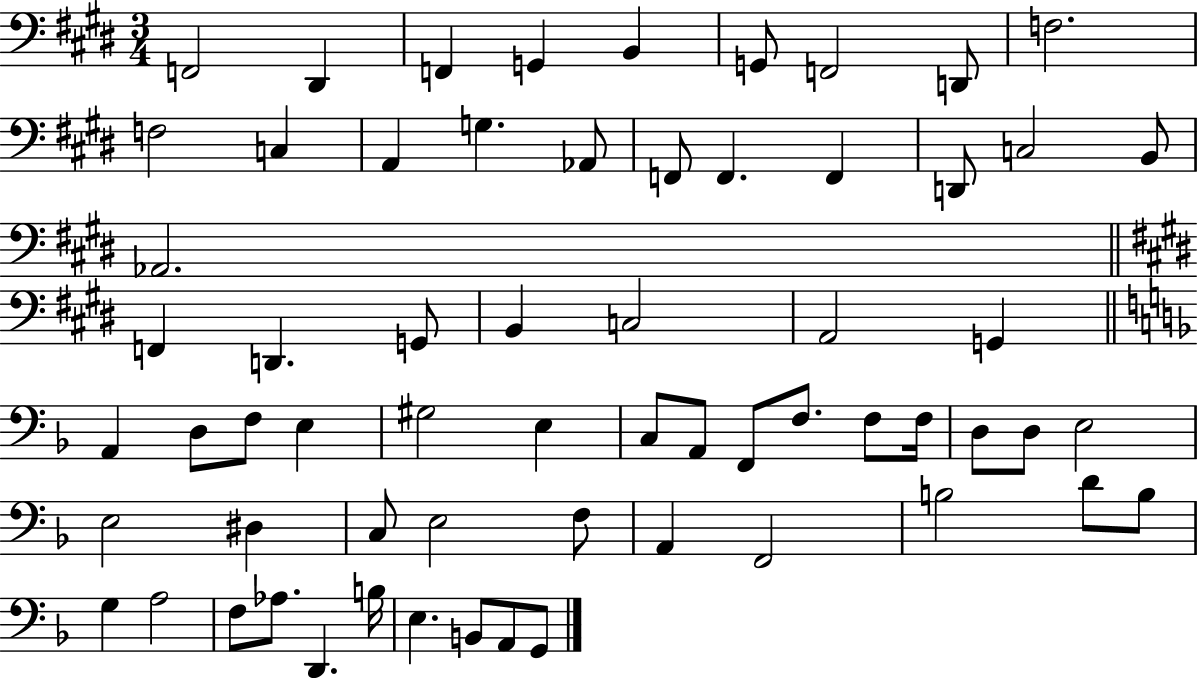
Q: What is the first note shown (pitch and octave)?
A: F2